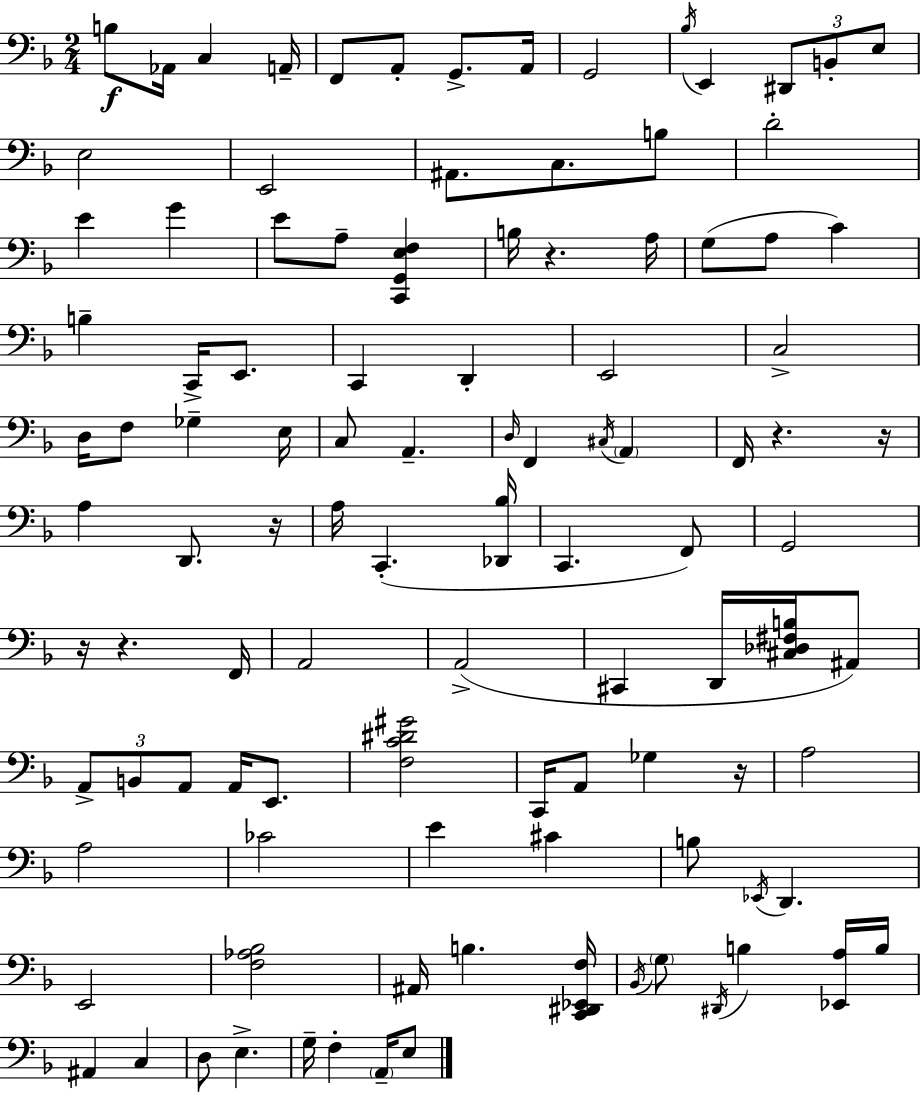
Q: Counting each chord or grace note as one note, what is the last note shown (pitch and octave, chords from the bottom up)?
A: E3